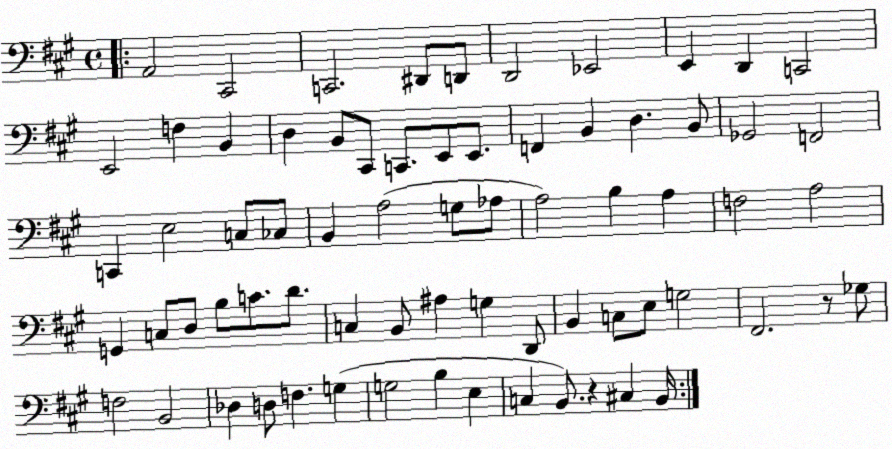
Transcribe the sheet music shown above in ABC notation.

X:1
T:
M:C
L:1/8
K:A clef=bass
|: A,,4 C,,4 | =C,,6 ^D,, =D,, | D,,4 _E,,4 | E,,2 D,,2 =C,,4 |
E,,4 =F,2 B,,2 | D,2 B,, C,, =C,,3/2 E,, E,,3/2 | =F,,2 B,,2 D,3 B,, | _G,,4 =F,,4 |
=C,,2 E,4 =C, _C, | B,,2 (A,4 =G, _A, | A,4) B,2 A,2 | =F,4 A,4 |
=G,,2 =C, D, B, =C3/2 D3/2 | =C,2 B,, ^A,2 =G,2 D,, | B,,2 =C, E, =G,4 | F,,6 z _G, |
=F,4 B,,4 | _D,2 =D, =F,3 (=G,2 | =G,4 B,2 E,2 | =C,2 B,,3/2) z2 ^C,2 B,,/2 :|